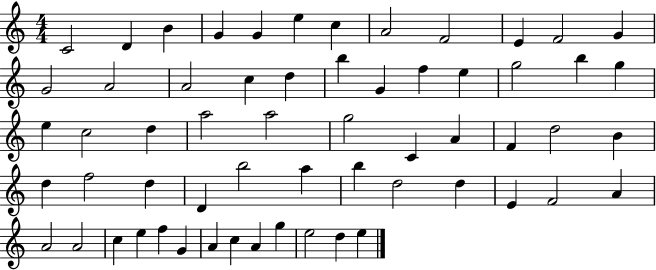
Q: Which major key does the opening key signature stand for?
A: C major